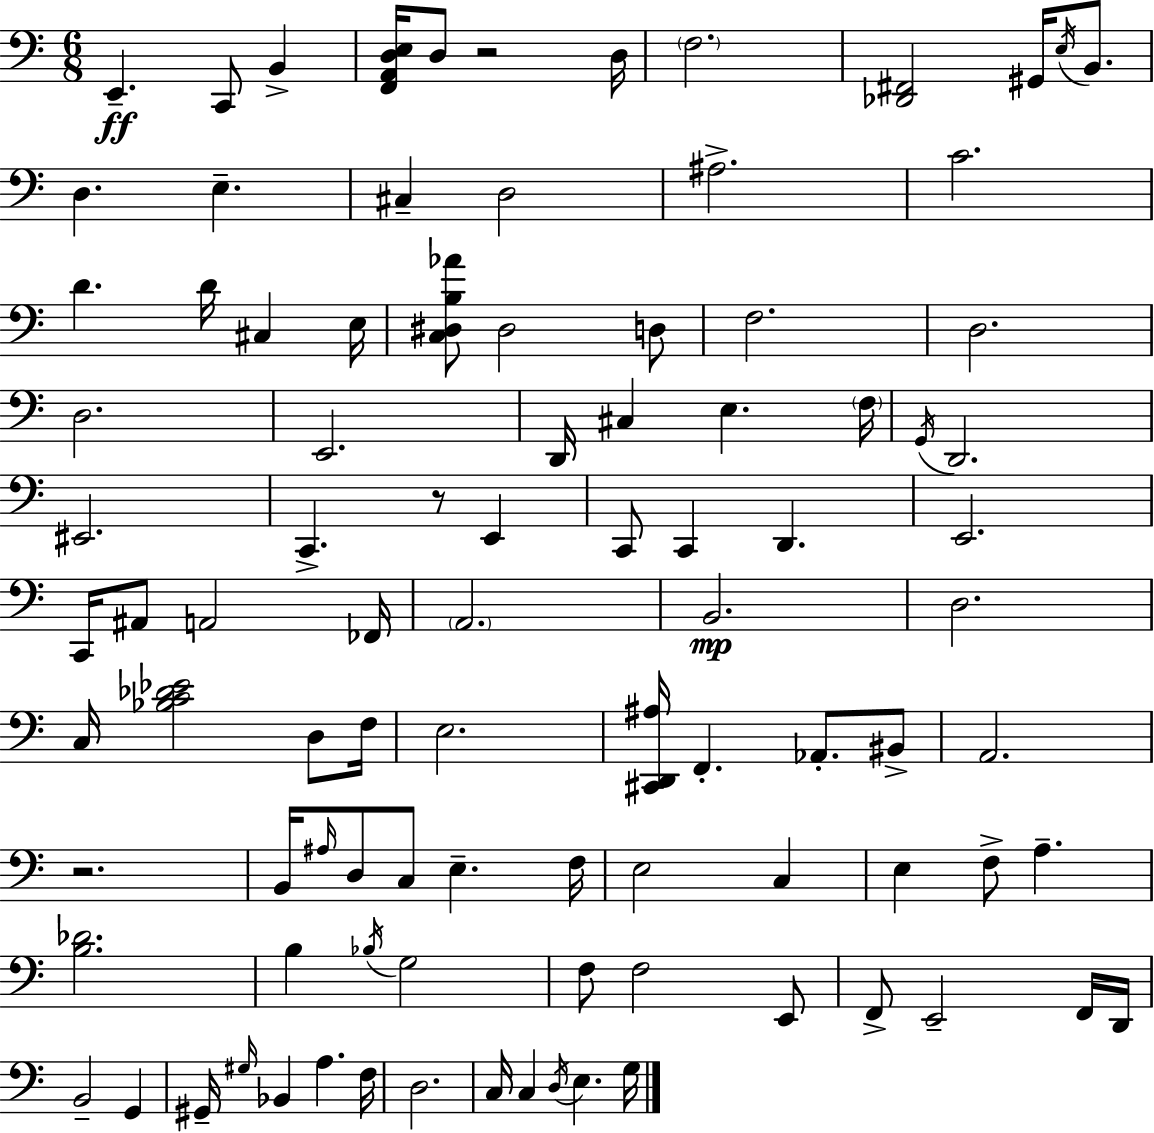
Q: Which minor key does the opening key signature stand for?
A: A minor